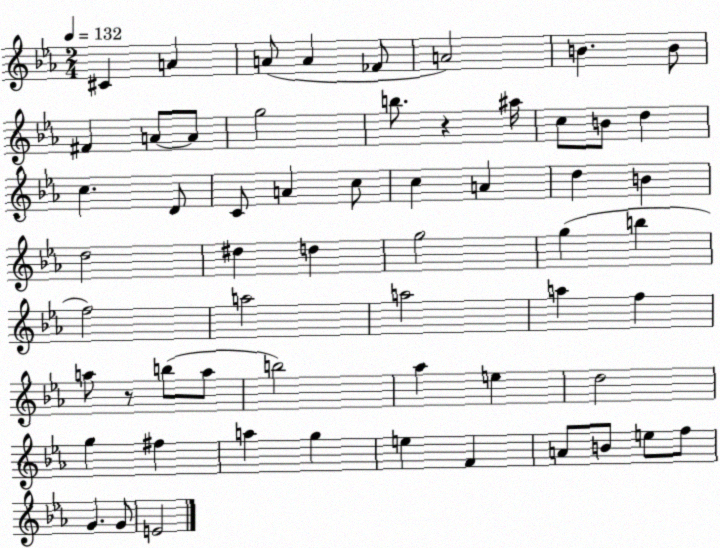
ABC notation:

X:1
T:
M:2/4
L:1/8
Q:1/4=132
K:Eb
^C2 =A2 | (=A =A2 _F | =A4) | =B3 =B |
^F2 =A- =A | g4 | =b3/2 z2 ^a/2 | c =B d2 |
c3 D | C =A2 c | c2 =A2 | d2 =B2 |
d4 | ^d2 =d2 | g4 | (g2 =b2 |
f4) | =a4 | =a4 | =a2 f2 |
=a z (=b =a | =b4) | a2 =e2 | d4 |
g2 ^f2 | =a2 g2 | =e2 F2 | =A =B =e f |
G3 G | =E4 |]